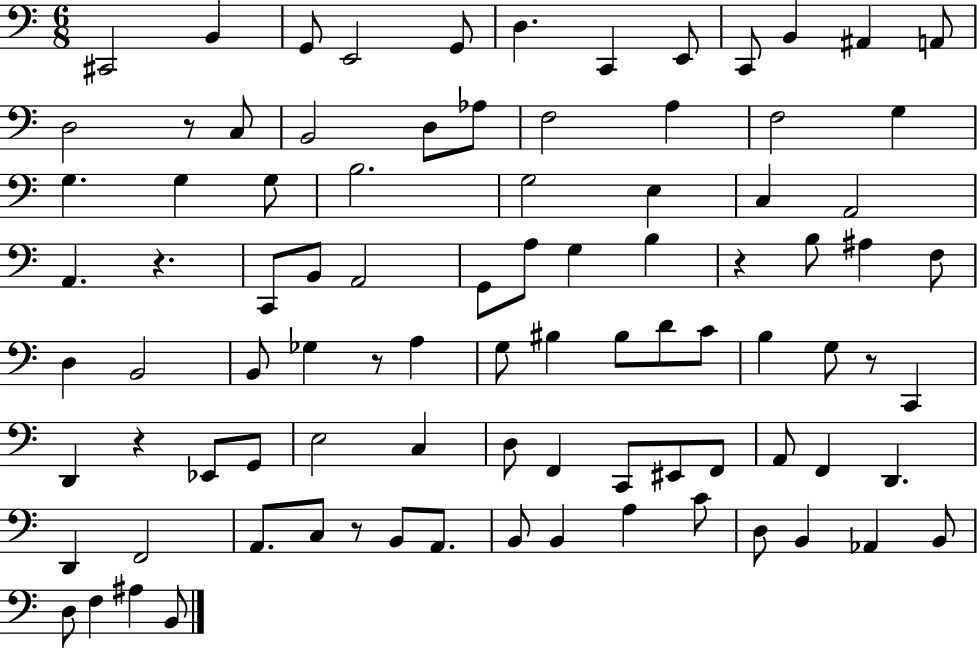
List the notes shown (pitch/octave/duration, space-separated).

C#2/h B2/q G2/e E2/h G2/e D3/q. C2/q E2/e C2/e B2/q A#2/q A2/e D3/h R/e C3/e B2/h D3/e Ab3/e F3/h A3/q F3/h G3/q G3/q. G3/q G3/e B3/h. G3/h E3/q C3/q A2/h A2/q. R/q. C2/e B2/e A2/h G2/e A3/e G3/q B3/q R/q B3/e A#3/q F3/e D3/q B2/h B2/e Gb3/q R/e A3/q G3/e B#3/q B#3/e D4/e C4/e B3/q G3/e R/e C2/q D2/q R/q Eb2/e G2/e E3/h C3/q D3/e F2/q C2/e E#2/e F2/e A2/e F2/q D2/q. D2/q F2/h A2/e. C3/e R/e B2/e A2/e. B2/e B2/q A3/q C4/e D3/e B2/q Ab2/q B2/e D3/e F3/q A#3/q B2/e